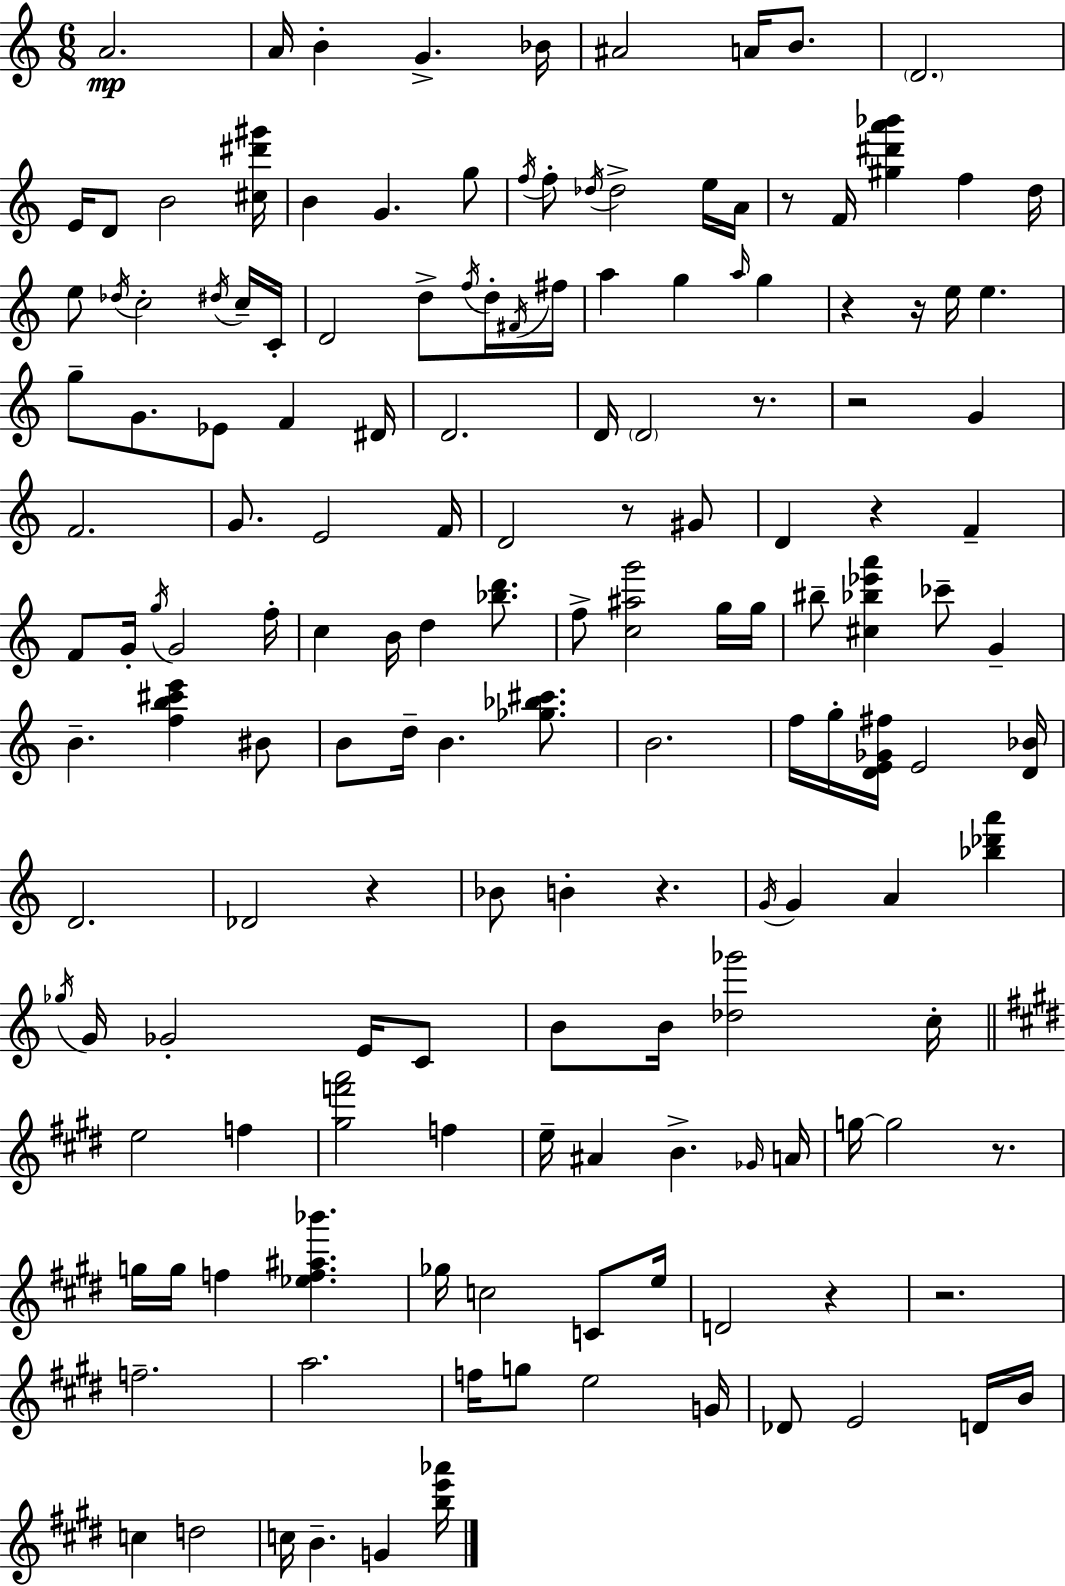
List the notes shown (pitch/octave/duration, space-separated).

A4/h. A4/s B4/q G4/q. Bb4/s A#4/h A4/s B4/e. D4/h. E4/s D4/e B4/h [C#5,D#6,G#6]/s B4/q G4/q. G5/e {F5/s} F5/e {Db5/s} Db5/h E5/s A4/s R/e F4/s [G#5,D#6,A6,Bb6]/q F5/q D5/s E5/e {Db5/s} C5/h {D#5/s} C5/s C4/s D4/h D5/e {F5/s} D5/s {F#4/s} F#5/s A5/q G5/q {A5/s} G5/q R/q R/s E5/s E5/q. G5/e G4/e. Eb4/e F4/q D#4/s D4/h. D4/s D4/h R/e. R/h G4/q F4/h. G4/e. E4/h F4/s D4/h R/e G#4/e D4/q R/q F4/q F4/e G4/s {G5/s} G4/h F5/s C5/q B4/s D5/q [Bb5,D6]/e. F5/e [C5,A#5,G6]/h G5/s G5/s B#5/e [C#5,Bb5,Eb6,A6]/q Cb6/e G4/q B4/q. [F5,B5,C#6,E6]/q B#4/e B4/e D5/s B4/q. [Gb5,Bb5,C#6]/e. B4/h. F5/s G5/s [D4,E4,Gb4,F#5]/s E4/h [D4,Bb4]/s D4/h. Db4/h R/q Bb4/e B4/q R/q. {G4/s} G4/q A4/q [Bb5,Db6,A6]/q {Gb5/s} G4/s Gb4/h E4/s C4/e B4/e B4/s [Db5,Gb6]/h C5/s E5/h F5/q [G#5,F6,A6]/h F5/q E5/s A#4/q B4/q. {Gb4/s} A4/s G5/s G5/h R/e. G5/s G5/s F5/q [Eb5,F5,A#5,Bb6]/q. Gb5/s C5/h C4/e E5/s D4/h R/q R/h. F5/h. A5/h. F5/s G5/e E5/h G4/s Db4/e E4/h D4/s B4/s C5/q D5/h C5/s B4/q. G4/q [B5,E6,Ab6]/s